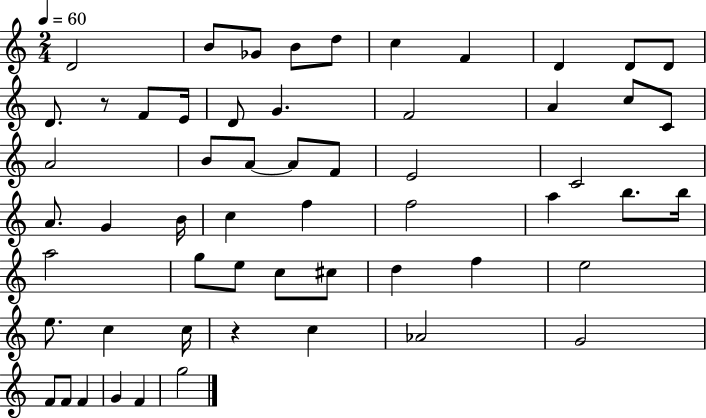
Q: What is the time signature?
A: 2/4